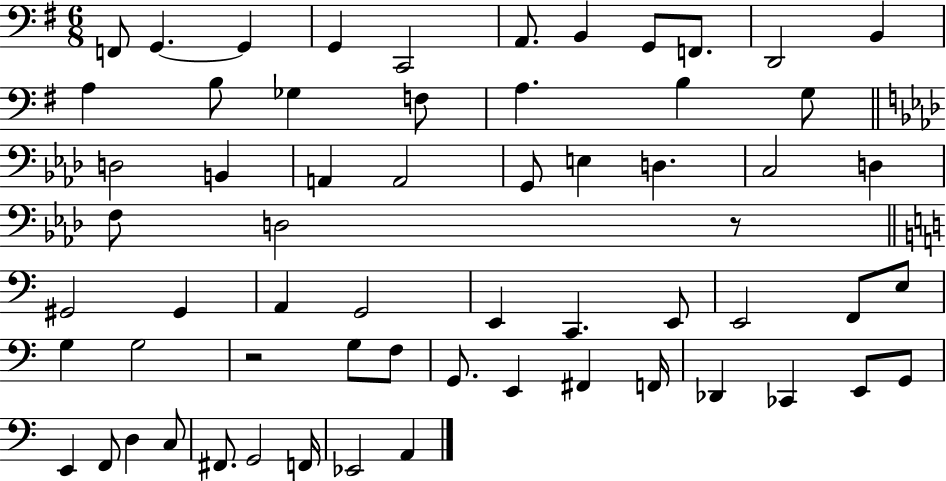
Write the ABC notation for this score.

X:1
T:
M:6/8
L:1/8
K:G clef=bass
=F,, G,,3- G,,2 | G,,2 C,,4 | A,,3/2 B,,2 G,, =F,,3/2 | D,,4 B,,2 |
A,2 B, _G,2 =F, | A,3 B,2 G, ||
K:Ab clef=bass
=D,4 =B,,2 | =A,,2 =A,,4 | G,, =E,2 =D,3 | C,4 =D,2 |
F, =D,4 z ||
K:C clef=bass
^G,,4 ^G,,2 | A,,2 G,,4 | E,,2 C,,3 E,, | E,,4 F,, E, |
G,2 G,4 | z4 G, F, | G,,3/2 E,,2 ^F,,2 =F,,/2 | _D,,2 _C,,2 E,, G,, |
E,,2 F,, D,2 C, | ^F,,3/2 G,,4 =F,,/2 | _E,,4 A,,2 |]